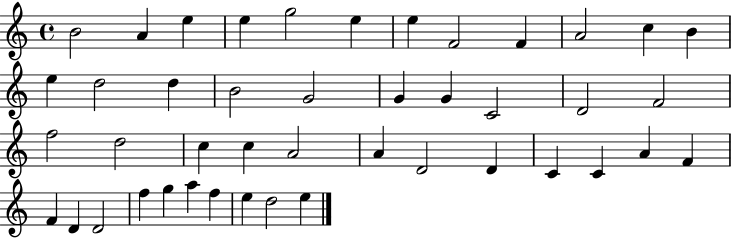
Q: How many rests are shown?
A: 0